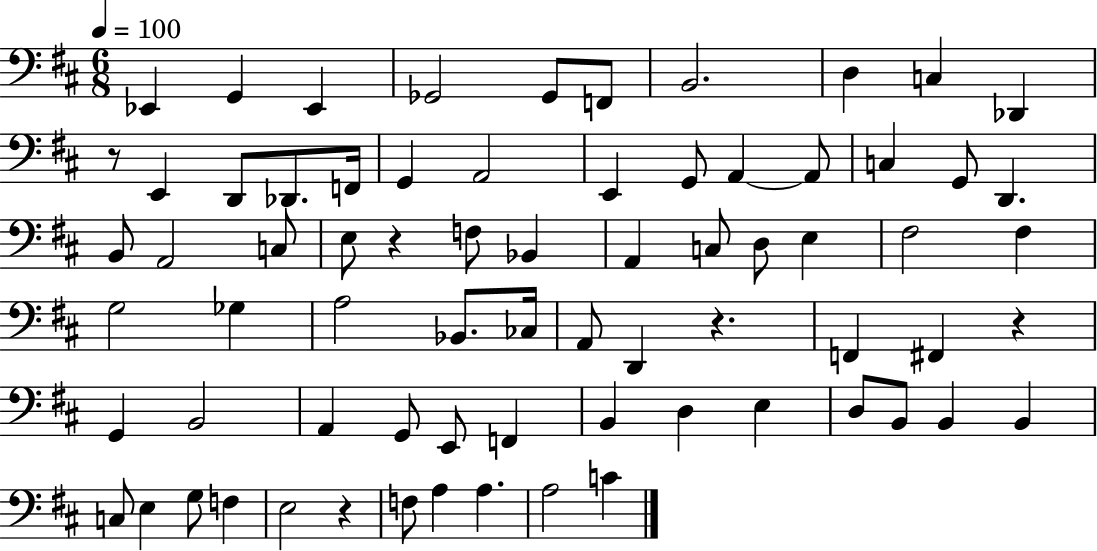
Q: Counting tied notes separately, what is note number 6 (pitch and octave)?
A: F2